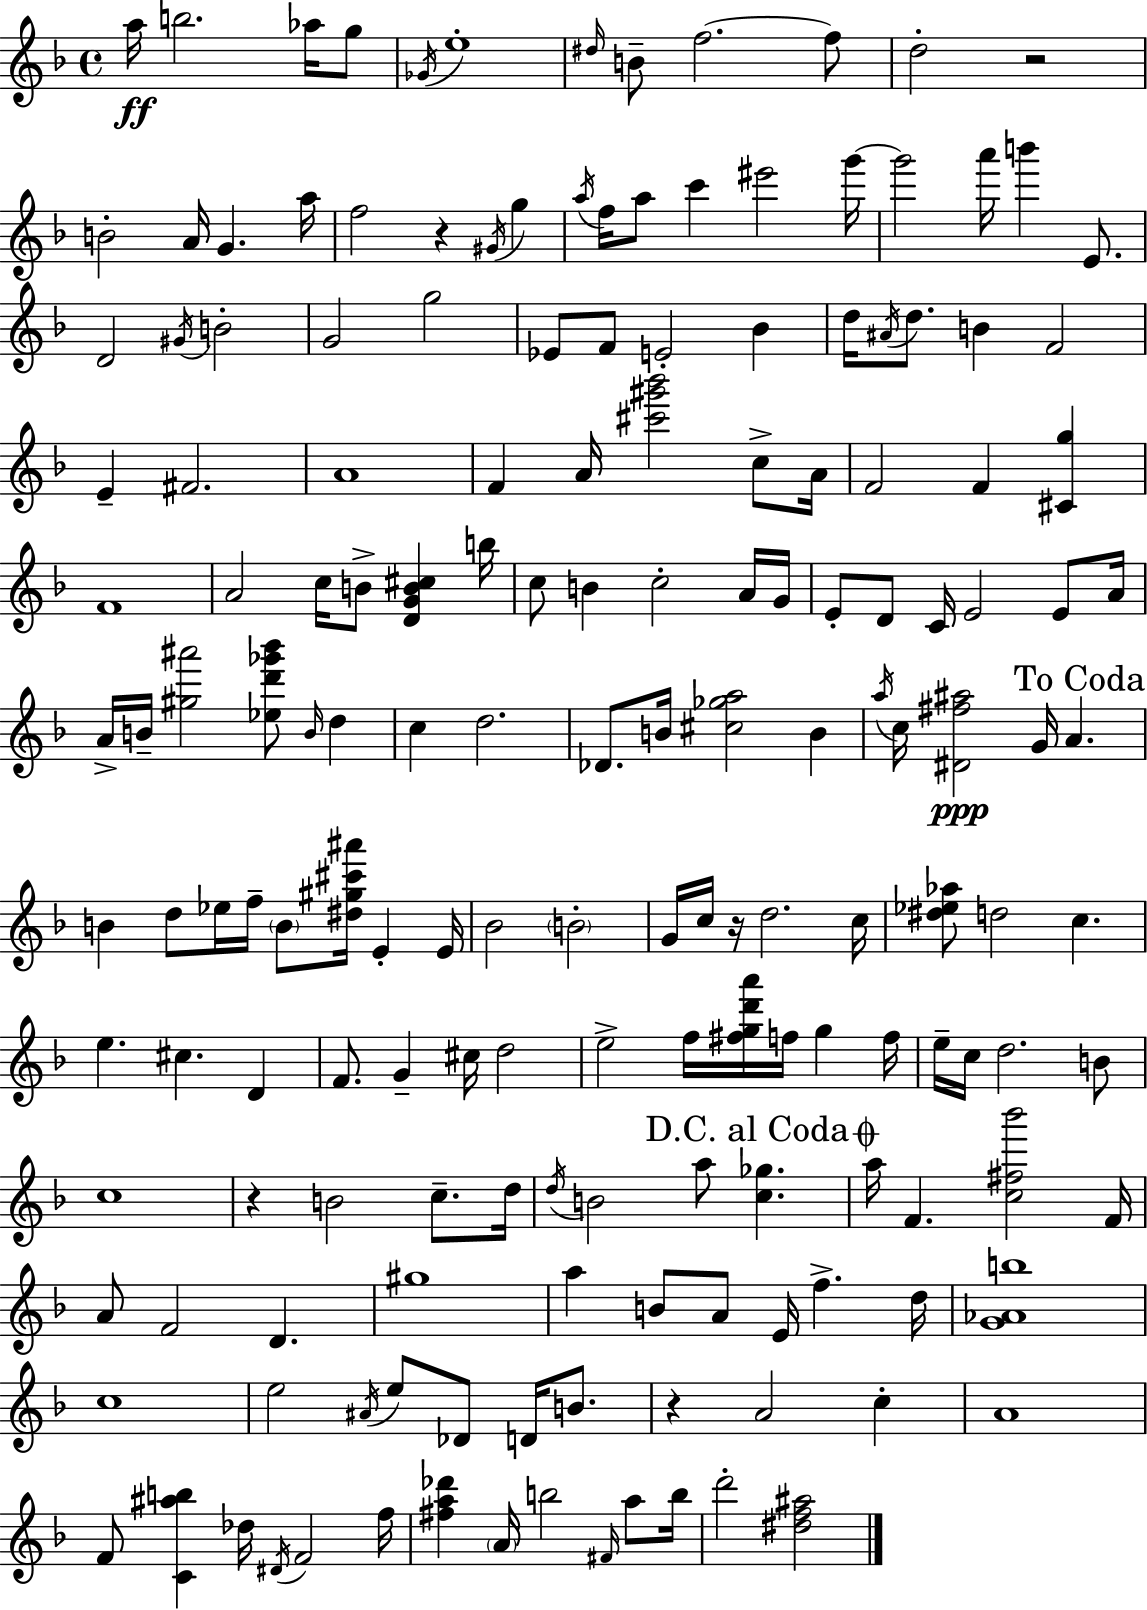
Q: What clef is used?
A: treble